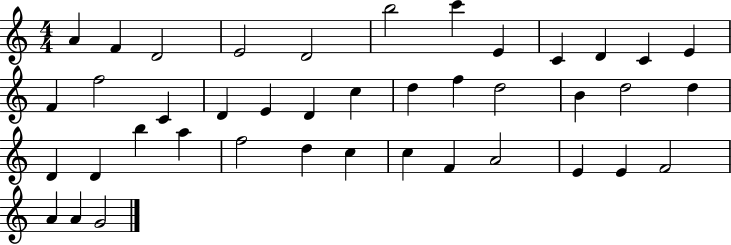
A4/q F4/q D4/h E4/h D4/h B5/h C6/q E4/q C4/q D4/q C4/q E4/q F4/q F5/h C4/q D4/q E4/q D4/q C5/q D5/q F5/q D5/h B4/q D5/h D5/q D4/q D4/q B5/q A5/q F5/h D5/q C5/q C5/q F4/q A4/h E4/q E4/q F4/h A4/q A4/q G4/h